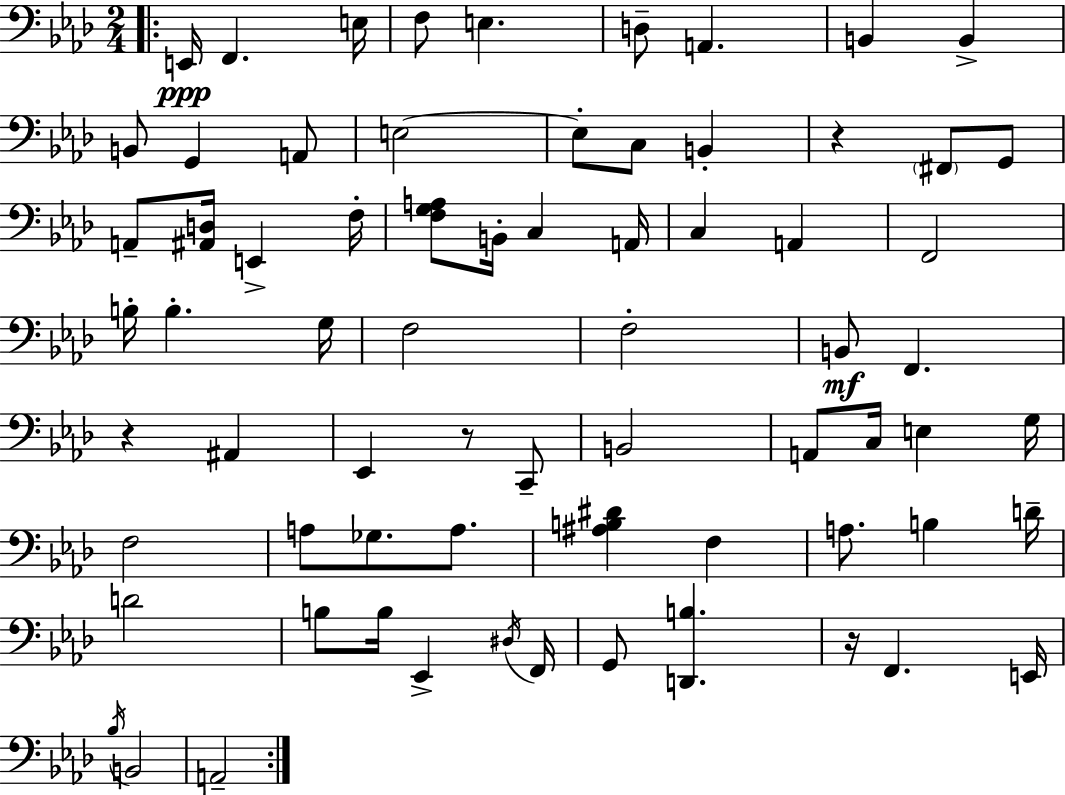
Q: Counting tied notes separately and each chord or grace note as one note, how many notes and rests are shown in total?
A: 70